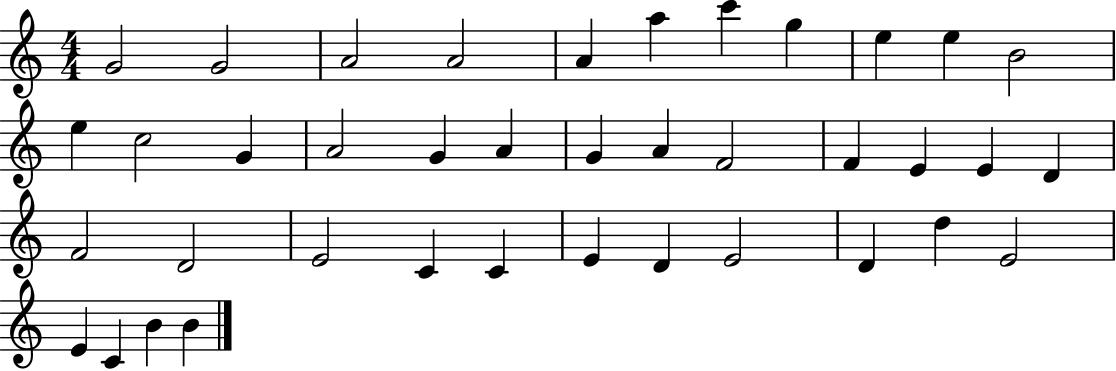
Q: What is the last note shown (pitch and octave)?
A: B4